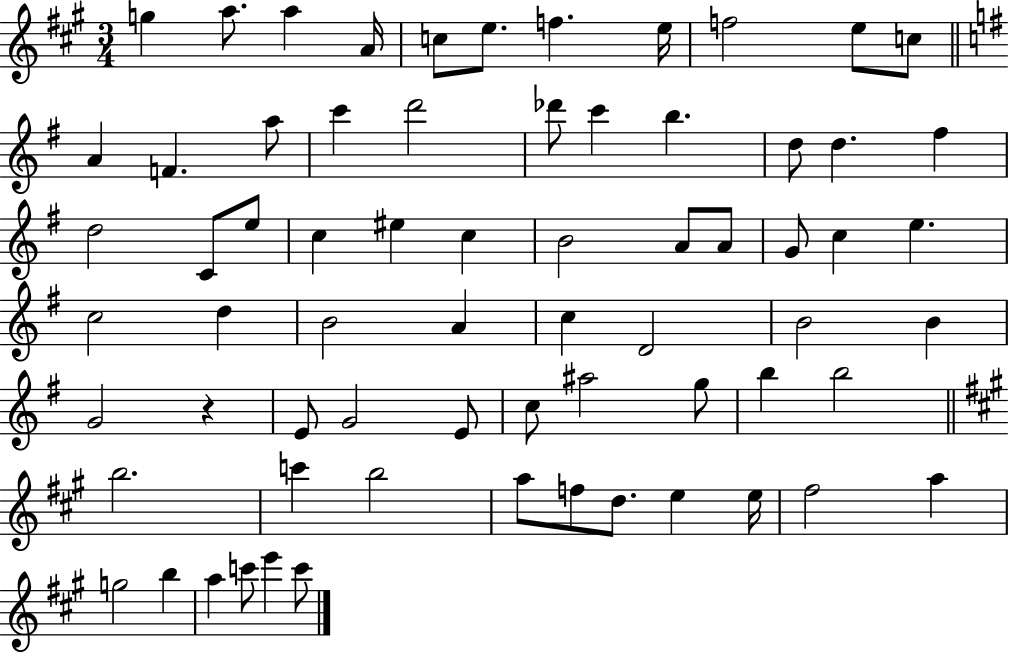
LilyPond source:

{
  \clef treble
  \numericTimeSignature
  \time 3/4
  \key a \major
  g''4 a''8. a''4 a'16 | c''8 e''8. f''4. e''16 | f''2 e''8 c''8 | \bar "||" \break \key g \major a'4 f'4. a''8 | c'''4 d'''2 | des'''8 c'''4 b''4. | d''8 d''4. fis''4 | \break d''2 c'8 e''8 | c''4 eis''4 c''4 | b'2 a'8 a'8 | g'8 c''4 e''4. | \break c''2 d''4 | b'2 a'4 | c''4 d'2 | b'2 b'4 | \break g'2 r4 | e'8 g'2 e'8 | c''8 ais''2 g''8 | b''4 b''2 | \break \bar "||" \break \key a \major b''2. | c'''4 b''2 | a''8 f''8 d''8. e''4 e''16 | fis''2 a''4 | \break g''2 b''4 | a''4 c'''8 e'''4 c'''8 | \bar "|."
}